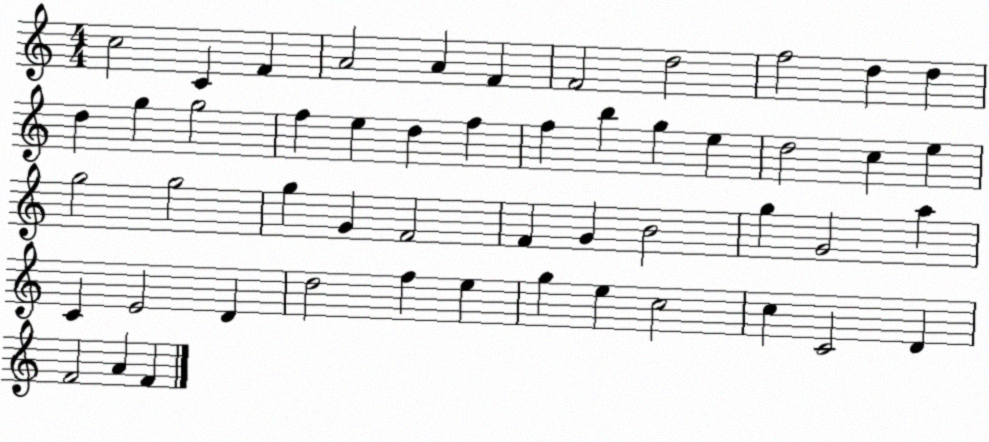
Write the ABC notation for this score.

X:1
T:
M:4/4
L:1/8
K:C
c4 C2 F2 | A4 A2 F2 | F4 d4 | f4 d2 d2 |
d2 g2 g4 | f2 e2 d2 f2 | f2 b2 g2 e2 | d4 c2 e2 |
g4 g4 | g2 G2 F4 | F2 G2 B4 | g2 G4 a2 |
C2 E4 D2 | d4 f2 e2 | g2 e2 c4 | c2 C4 D2 |
F4 A2 F2 |]